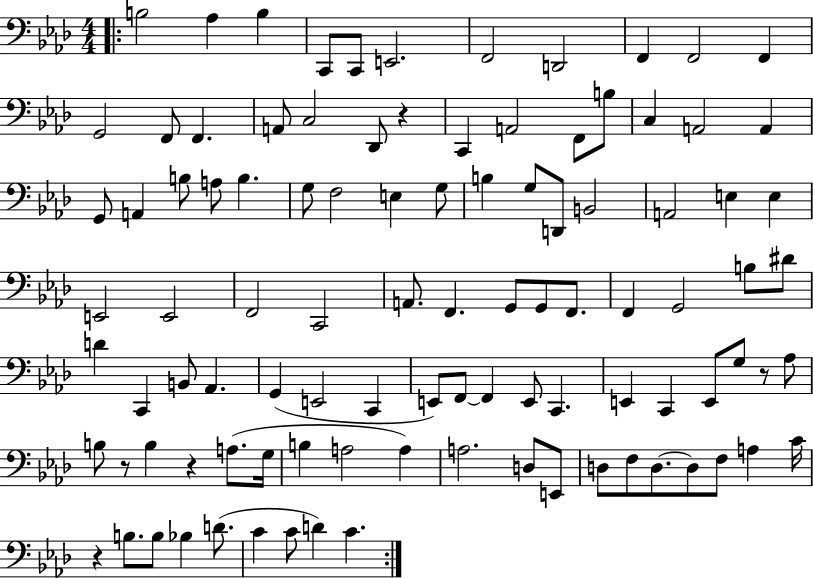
X:1
T:
M:4/4
L:1/8
K:Ab clef=bass
|: =B,4 A,2 =B,2 | C,, C,, =E,,6 | F,,4 =D,,4 | F,,2 F,,4 F,,2 |
G,,4 F,, F,,3 | =A,, C,4 D,, z2 | C,,2 =A,,4 F,, =B, | C,2 =A,,4 =A,,2 |
G,, =A,,2 =B, =A, =B,3 | G, F,4 =E,2 G, | =B,2 G, =D,, =B,,4 | =A,,4 =E,2 =E,2 |
=E,,4 =E,,4 | F,,4 C,,4 | =A,,3/2 F,,3 G,, G,, F,,3/2 | F,,2 G,,4 =B, ^D |
=D2 C,,2 =B,, A,,3 | (G,,2 =E,,4 C,,2 | =E,,) F,,- F,,2 =E,, C,,3 | =E,,2 C,,2 =E,, G, z A, |
=B, z =B,2 z2 (=A,3/2 G,/2 | =B,2 =A,4 =A,2) | =A,6 =D, =E,, | =D, F, =D,3/2- =D, F, =A,2 C/2 |
z2 =B,3/2 =B, _B,2 (=D3/2 | C2 C =D2) C3 :|